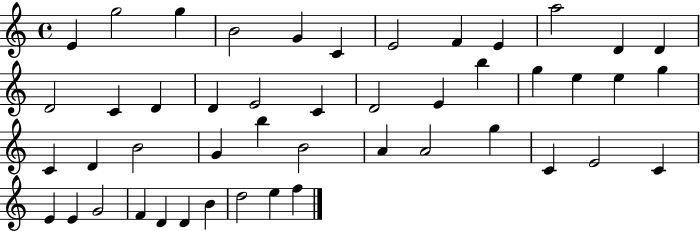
X:1
T:
M:C
L:1/8
K:C
E2 g4 g2 | B4 G2 C2 | E4 F2 E2 | a4 D2 D2 |
D4 C2 D2 | D2 E4 C2 | D4 E2 b2 | g2 e2 e2 g2 |
C2 D2 B4 | G2 b2 B4 | A2 A4 g2 | C2 E4 C2 |
E2 E2 G4 | F2 D2 D2 B2 | d4 e2 f2 |]